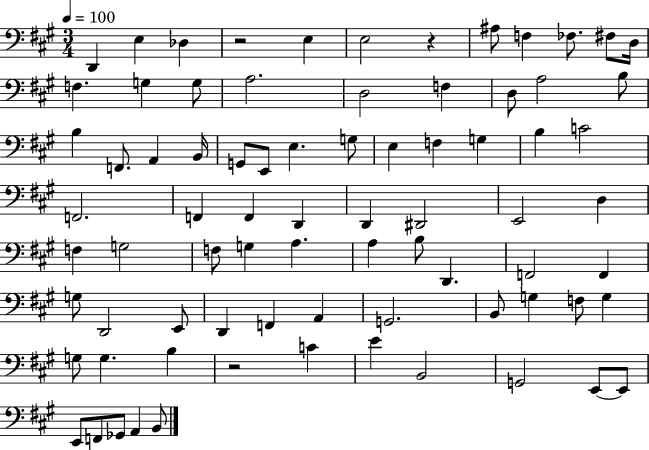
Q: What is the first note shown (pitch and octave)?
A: D2